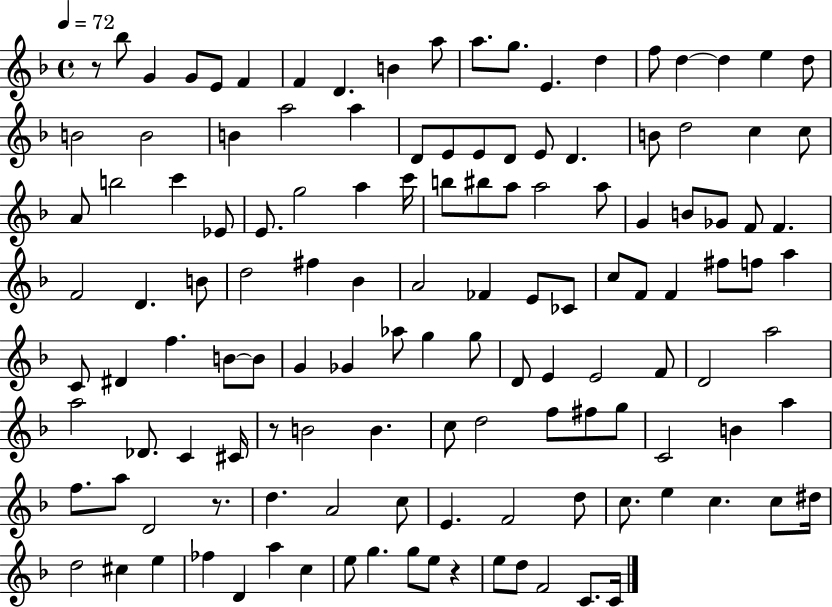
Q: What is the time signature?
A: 4/4